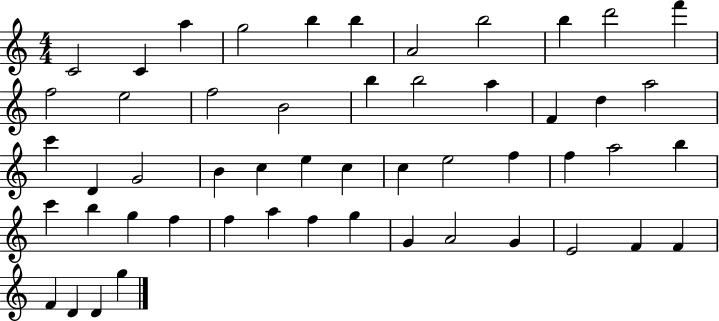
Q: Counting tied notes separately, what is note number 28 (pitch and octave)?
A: C5